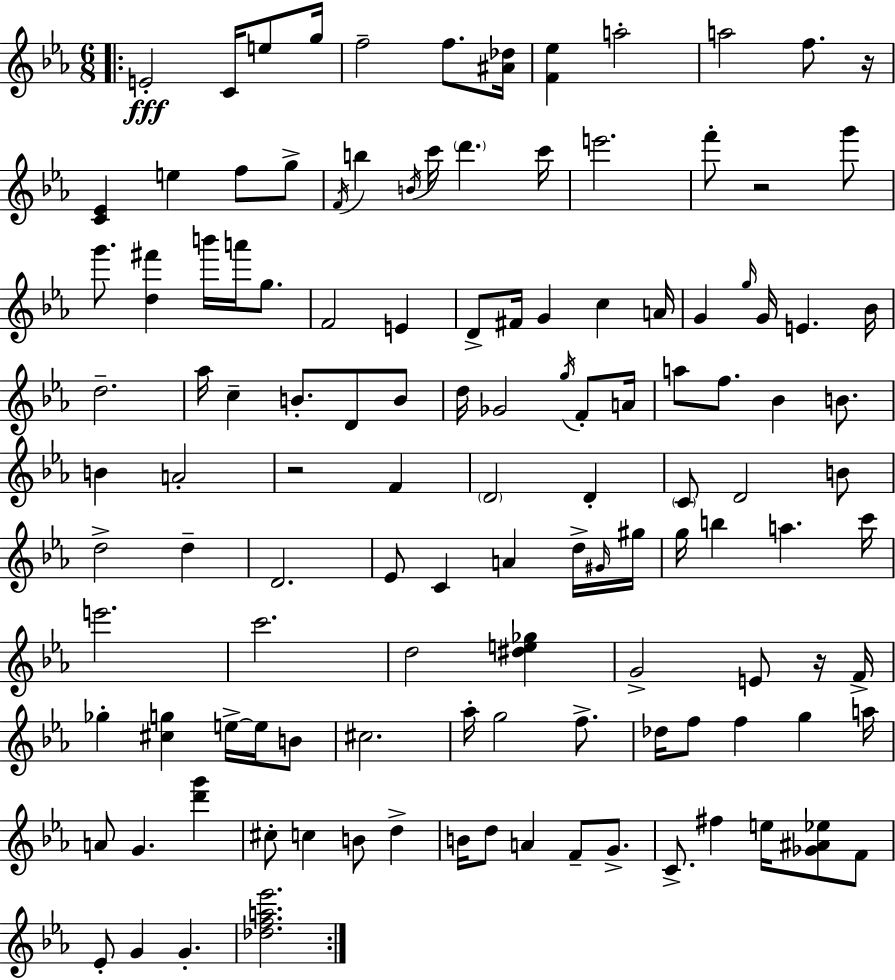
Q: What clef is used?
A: treble